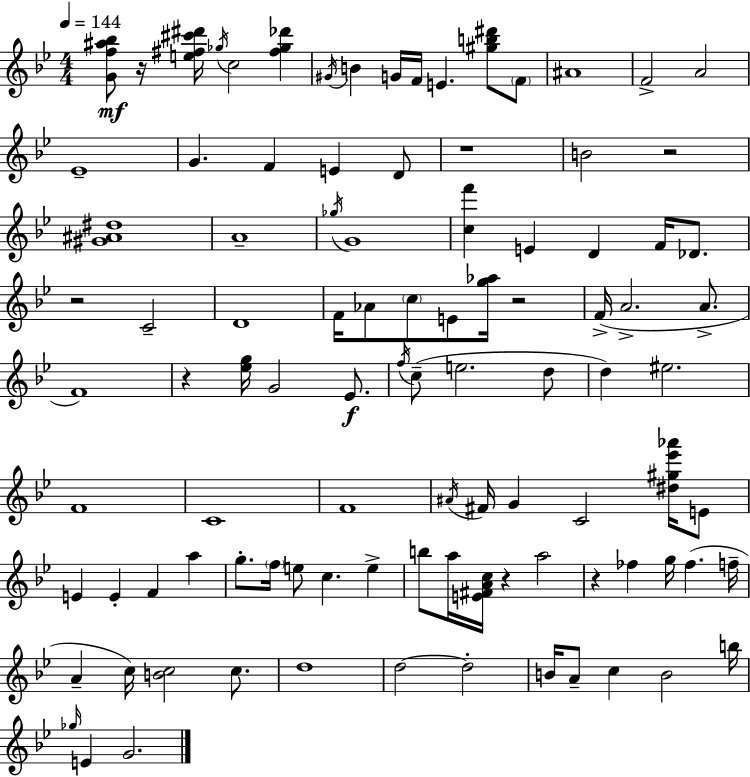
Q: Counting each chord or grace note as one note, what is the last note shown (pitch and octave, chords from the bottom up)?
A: G4